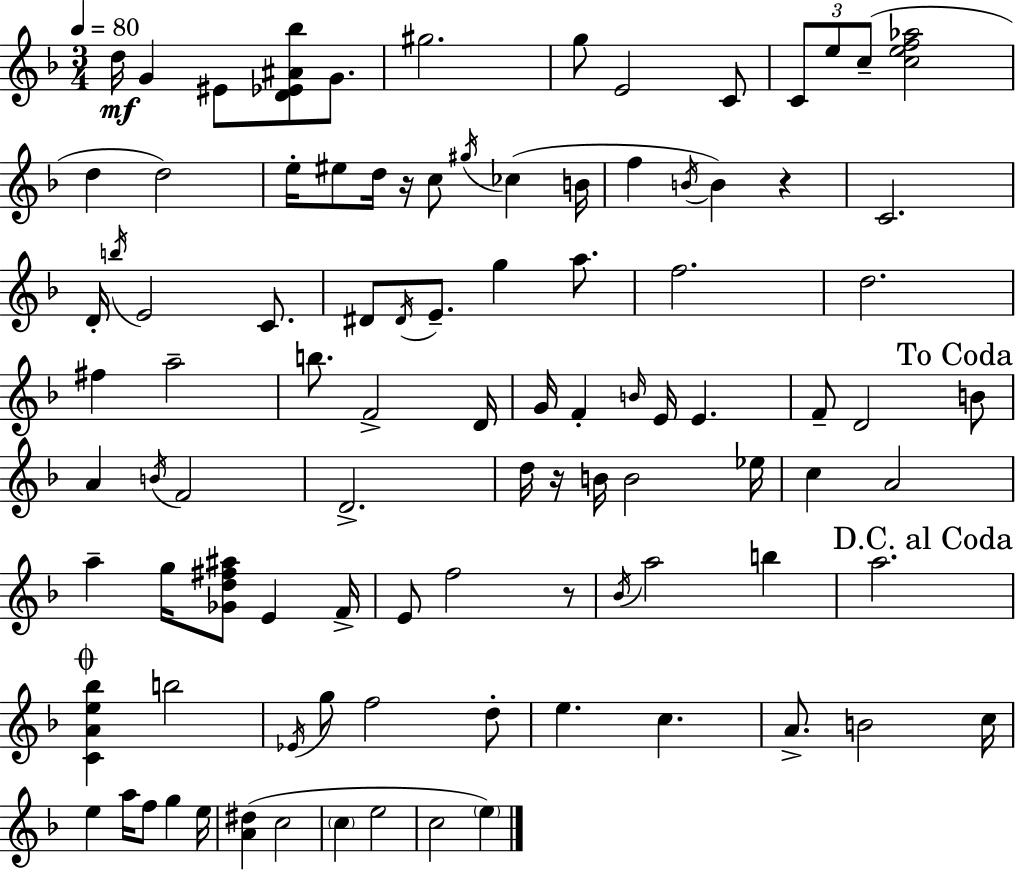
X:1
T:
M:3/4
L:1/8
Q:1/4=80
K:Dm
!mf!d/2 G2 ^E [D_E^Ab] G3/2 | ^g6 | g E4 C | (3C e (!tenuto!c [cef_a]4 |
d2 d4) | .e/2 ^e d/2 z/2 c {/^g/2} (_c2 =B/2 | f2 {/=B/2} =B2) z2 | C6 |
.D/2 {/=b/2} E4 C3/2 | ^D {/^D/2} !tenuto!E3/2 g2 a3/2 | f6 | d6 |
^f2 !tenuto!a4 | =b3/2 !accent!F4 D/2 | G/2 .F2 {=B/2} E/2 E3 | !tenuto!F D4 =B "^To Coda"|
A2 {/=B/2} F4 | !accent!D6 | d/2 z/2 =B/2 =B4 _e/2 | c2 A4 |
!tenuto!a2 g/2 [_Gd^f^a] E2 !accent!=F/2 | E f4 z | {/B/2} a4 =b2 | a6 "^D.C. al Coda"|
!coda![CAeb]2 =b4 | {/_E/2} g f4 .d | e3 c3 | !accent!A3/2 =B4 c/2 |
e2 a/2 f g2 e/2 | ([A^d]2 c4 | c2 e4 | c4 e2) |]